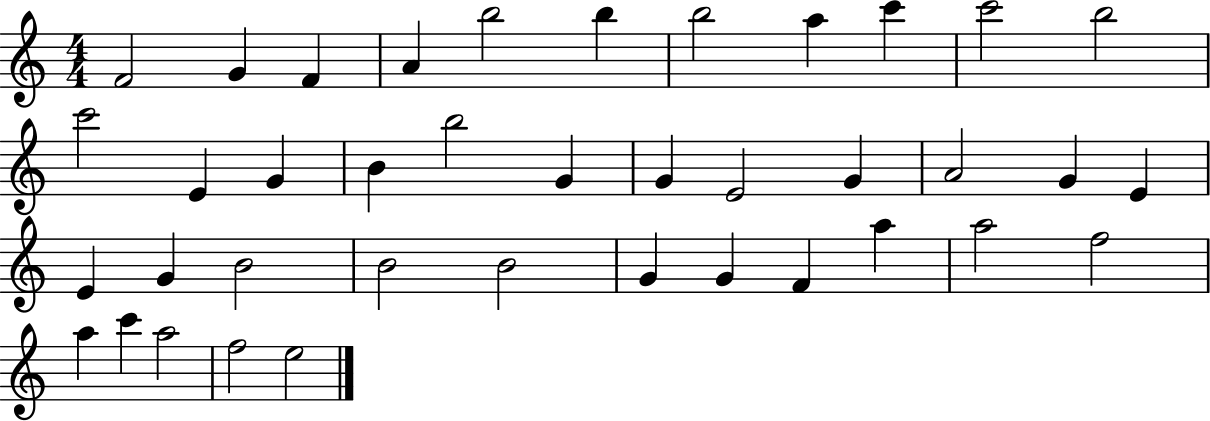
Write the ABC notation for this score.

X:1
T:
M:4/4
L:1/8
K:C
F4 G2 F2 | A2 b4 b2 | b4 a2 c'2 | c'4 b4 |
c'4 E2 G2 | B2 b4 G2 | G2 E4 G2 | A4 G2 E2 |
E2 G2 B4 | B4 B4 | G2 G2 F2 a2 | a4 f4 |
a2 c'2 a4 | f4 e4 |]